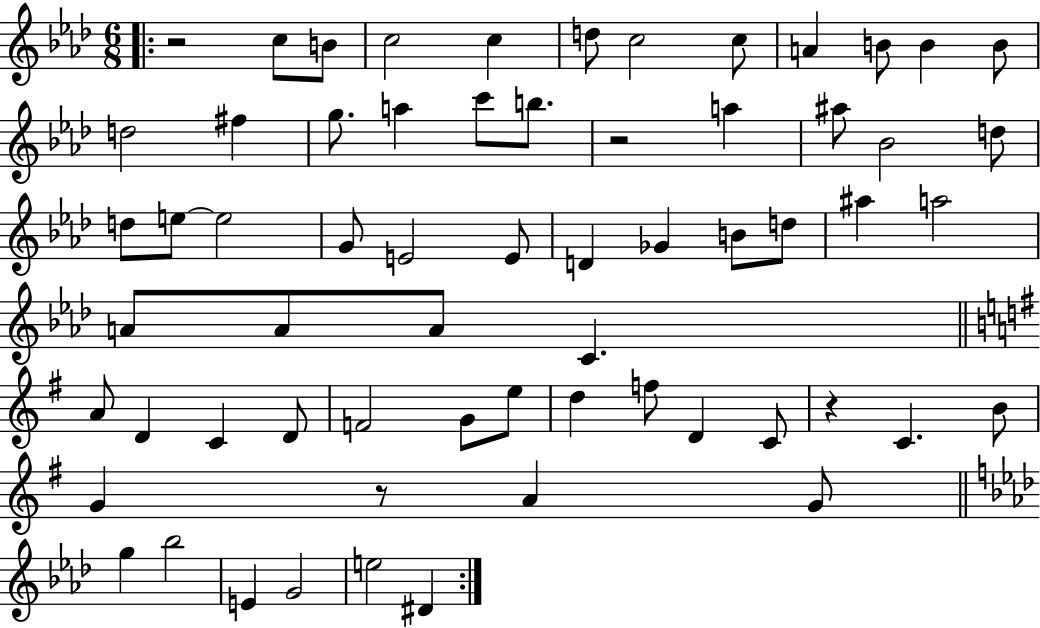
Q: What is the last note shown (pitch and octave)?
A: D#4